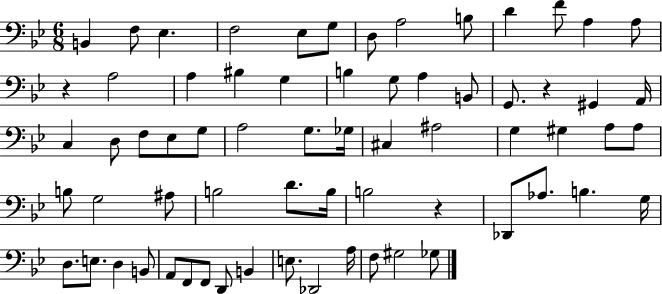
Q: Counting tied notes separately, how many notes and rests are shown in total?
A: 67